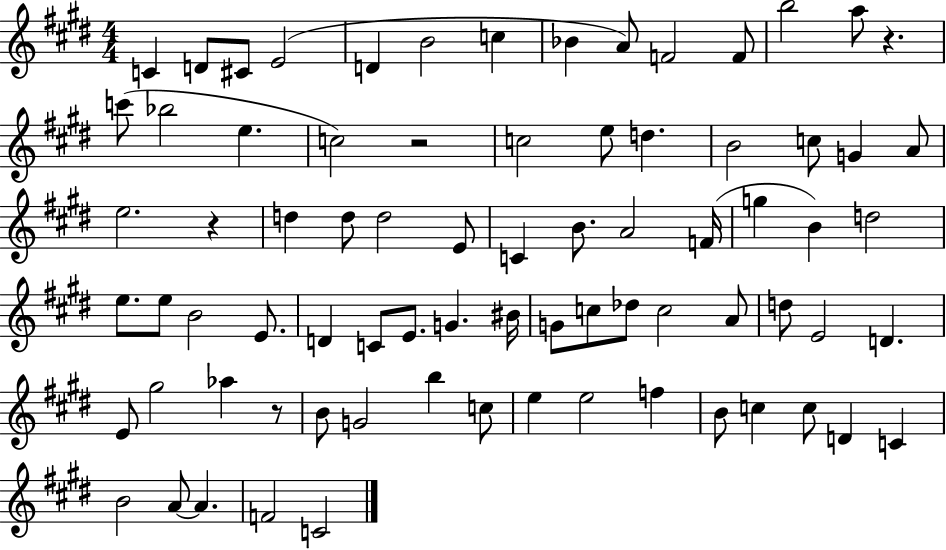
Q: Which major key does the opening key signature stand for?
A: E major